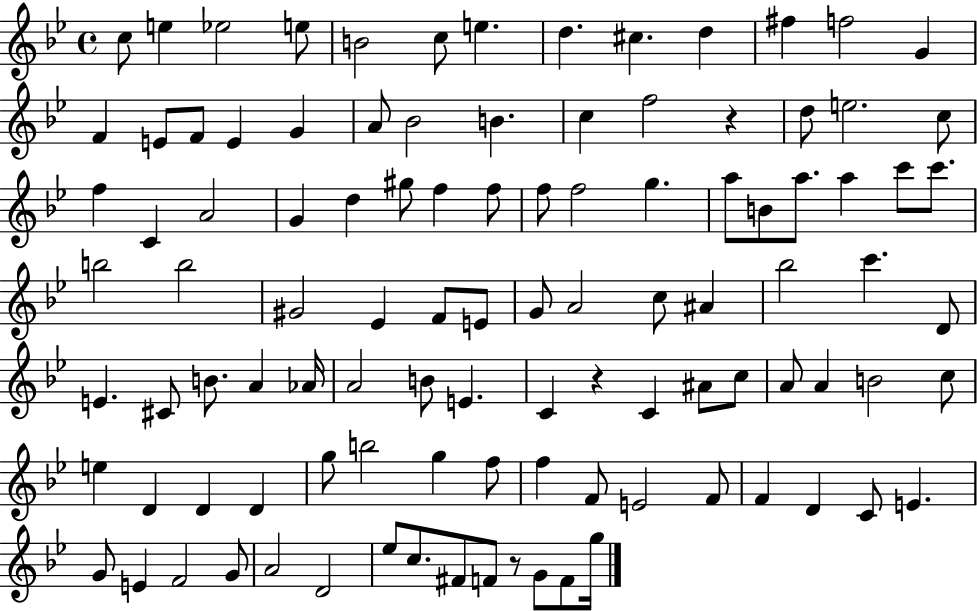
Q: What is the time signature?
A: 4/4